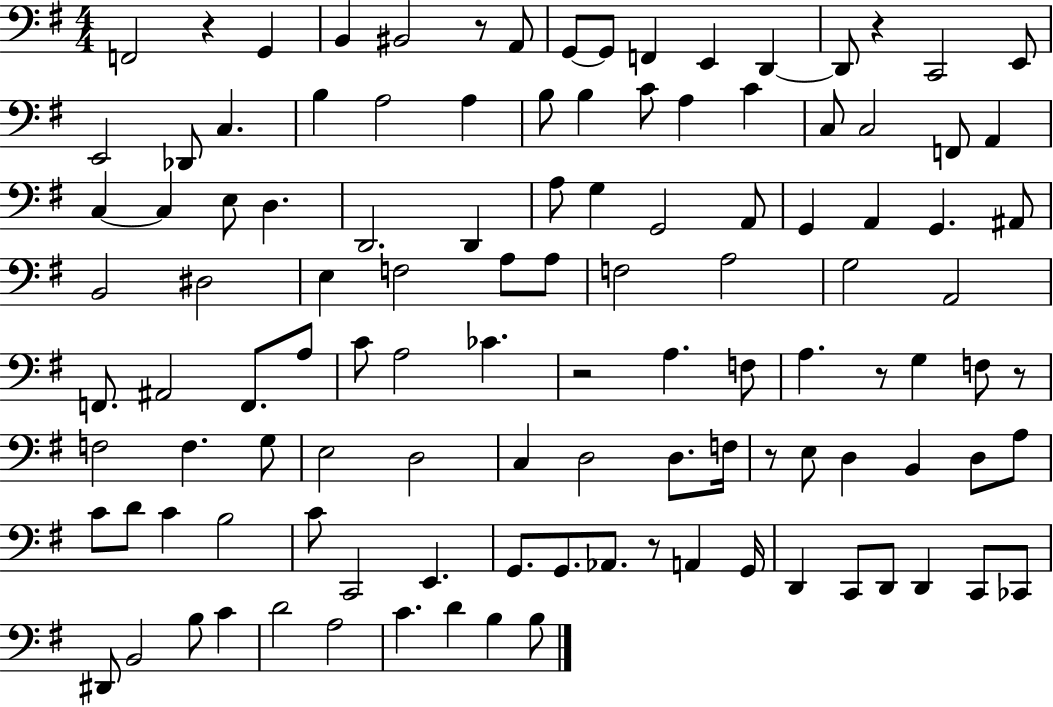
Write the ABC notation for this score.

X:1
T:
M:4/4
L:1/8
K:G clef=bass
=F,,4 z2 G,,2 | B,,2 ^B,,4 z A,, | G,,- G,, =F,,2 E,,2 D,,2- | D,, z2 C,,4 E,, |
E,,4 _D,, C,3 | B,2 A,4 A,2 | B, B,2 C A,2 C2 | C, C,4 =F,, A,,2 |
C,2- C,2 E, D,3 | D,,6 D,,2 | A, G,2 G,,4 A,, | G,,2 A,,2 G,,3 ^A,, |
B,,4 ^D,4 | E,2 =F,4 A, A, | =F,4 A,4 | G,4 A,,4 |
=F,,3/2 ^A,,4 =F,,3/2 =A, | C A,4 _C3 | z4 A,3 =F, | A,3 z G,2 =F, z |
=F,4 =F,3 G, | E,4 D,4 | C,2 D,4 D,3/2 =F,/2 | z E, D,2 B,,2 D, A, |
C D C2 B,4 | C C,,4 E,,3 | G,,3/2 G,,3/2 _A,,3/2 z =A,,2 G,,/2 | D,,2 C,, D,, D,,2 C,, _C,, |
^D,, B,,4 B, C2 | D4 A,4 | C3 D2 B,2 B, |]